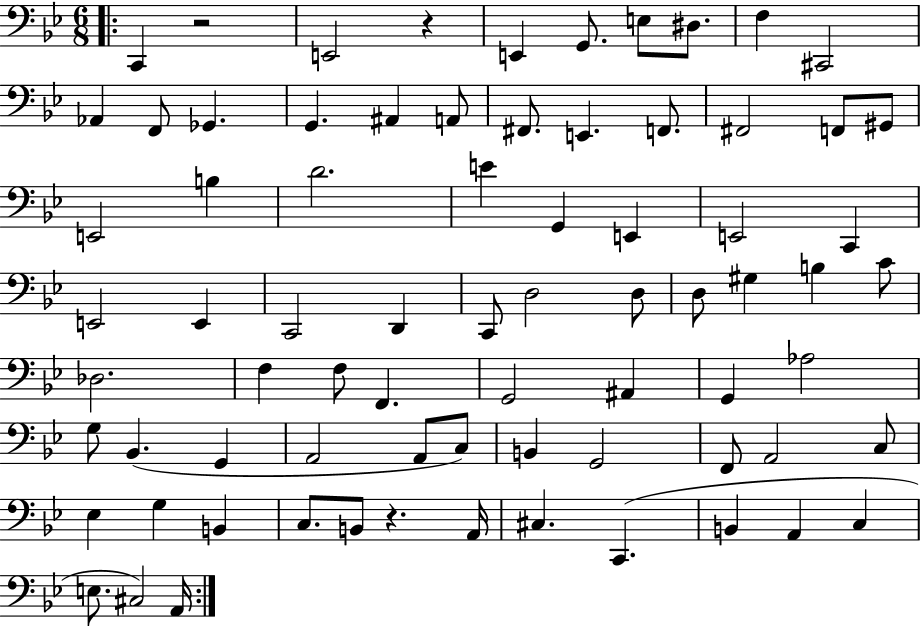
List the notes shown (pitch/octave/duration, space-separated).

C2/q R/h E2/h R/q E2/q G2/e. E3/e D#3/e. F3/q C#2/h Ab2/q F2/e Gb2/q. G2/q. A#2/q A2/e F#2/e. E2/q. F2/e. F#2/h F2/e G#2/e E2/h B3/q D4/h. E4/q G2/q E2/q E2/h C2/q E2/h E2/q C2/h D2/q C2/e D3/h D3/e D3/e G#3/q B3/q C4/e Db3/h. F3/q F3/e F2/q. G2/h A#2/q G2/q Ab3/h G3/e Bb2/q. G2/q A2/h A2/e C3/e B2/q G2/h F2/e A2/h C3/e Eb3/q G3/q B2/q C3/e. B2/e R/q. A2/s C#3/q. C2/q. B2/q A2/q C3/q E3/e. C#3/h A2/s